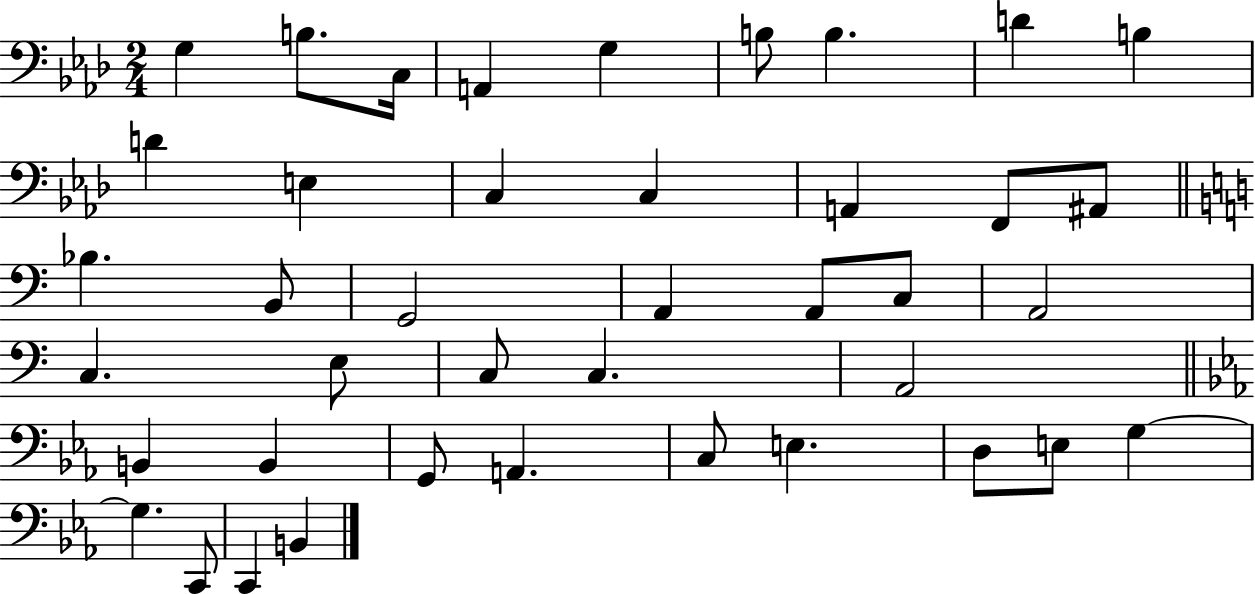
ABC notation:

X:1
T:
M:2/4
L:1/8
K:Ab clef=bass
G,2 =B,3/2 C,/2 | =A,,2 G,2 | =B, =B,3 | =D2 =B,2 |
=D2 =E,2 | C,2 C,2 | =A,,2 F,, ^A,, ||
K:Am clef=bass
_B,3 =B,, | G,,4 | A,,2 A,, C, | A,,4 |
C,3 E, | C, C,3 | A,,4 ||
K:Eb clef=bass
=B,,2 =B,,2 | G,, =A,,3 | C, =E,3 | D, =E, G,2- |
G,3 C,, | C,,2 =B,,2 |]